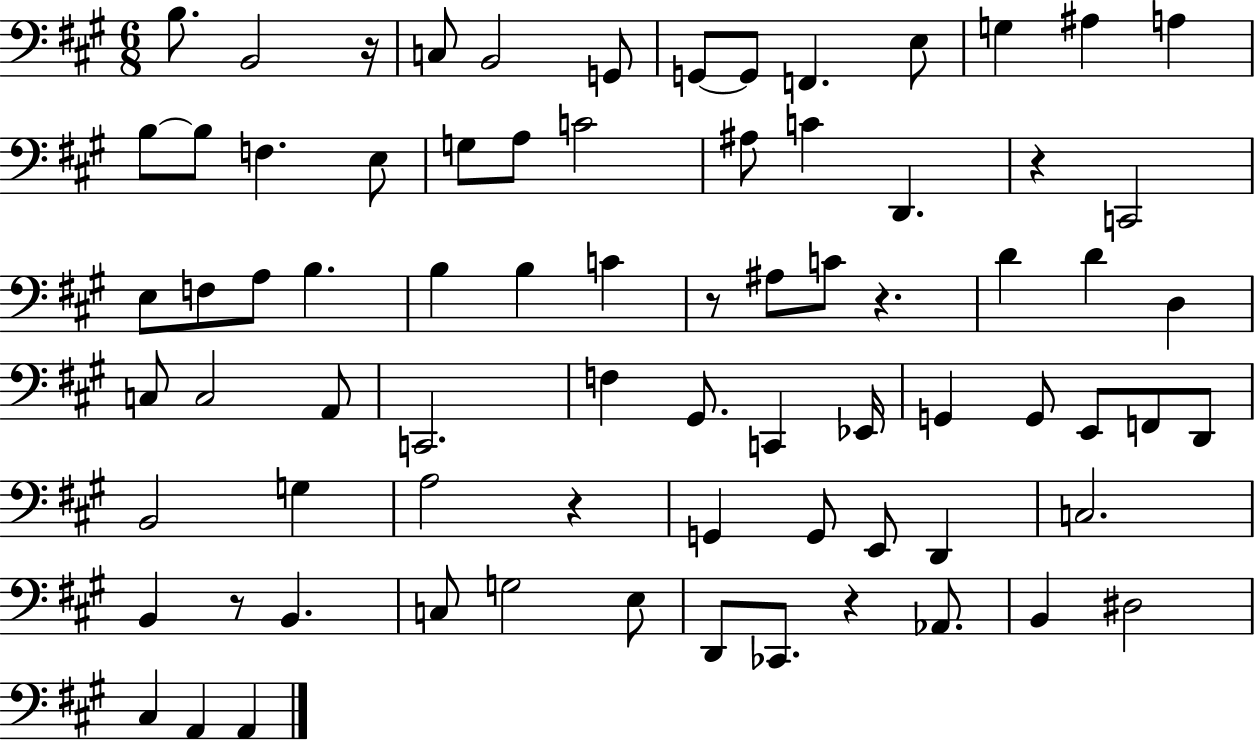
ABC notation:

X:1
T:
M:6/8
L:1/8
K:A clef=bass
B,3/2 B,,4 z/2 | =C, B,,4 =G,, | =G,,- =G,, =F,,3 E, | =G,2 ^A,2 =A,2 |
B,- B, =F,3 E, | =G, A, =C4 | ^A, =C2 D,,3 | z2 =C,,4 |
E, =F, A, B,3 | B,2 B,2 =C2 | z ^A, =C z3 | D2 D2 D,2 |
=C, =C,4 A,, | =C,,6 | =F,2 G,,3/2 =C,,2 _E,,/2 | =G,,2 =G,, E,, =F,, D,, |
B,,4 =G,2 | A,4 z2 | =G,,2 =G,, E,, D,,2 | =C,6 |
B,,2 z B,,3 | =C, =G,4 E, | D,, _C,,3/2 z2 _A,,3/2 | B,,2 ^D,4 |
C,2 A,,2 A,,2 |]